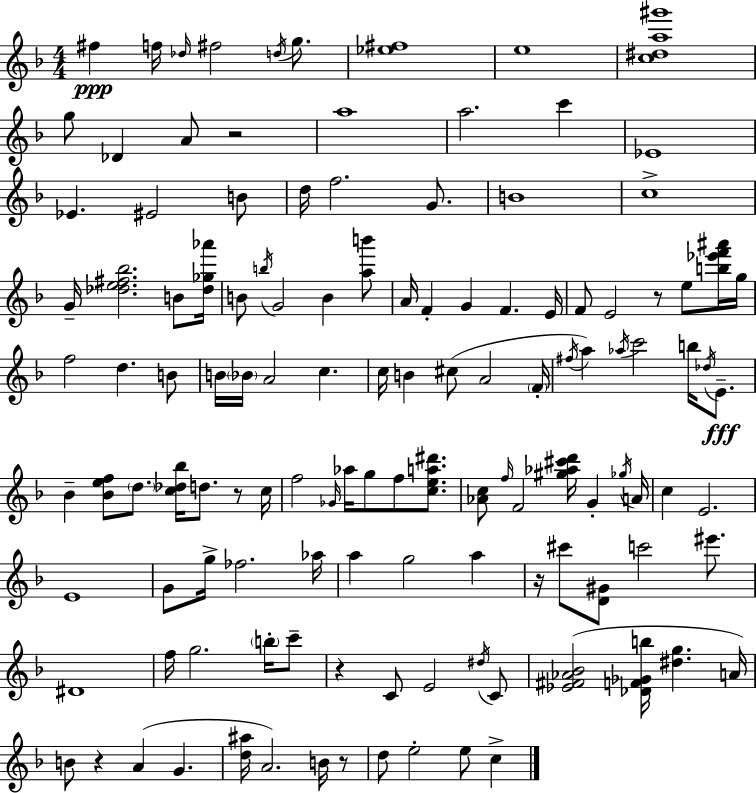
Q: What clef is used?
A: treble